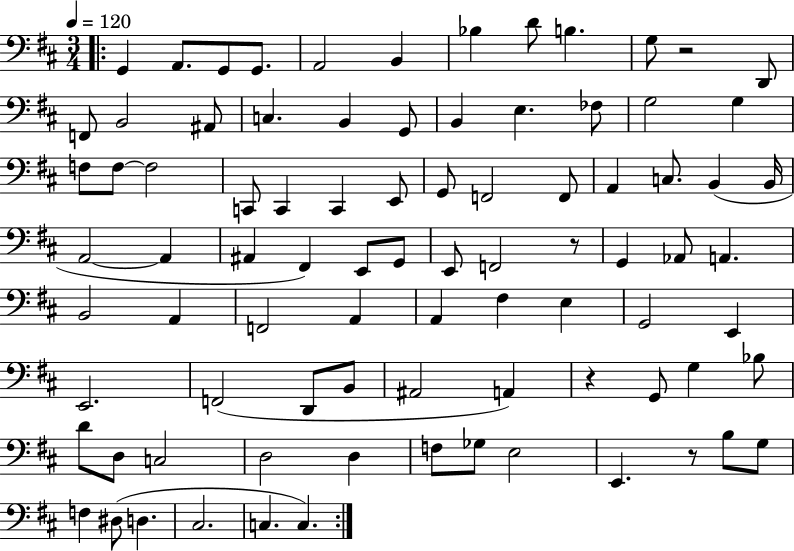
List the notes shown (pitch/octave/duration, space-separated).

G2/q A2/e. G2/e G2/e. A2/h B2/q Bb3/q D4/e B3/q. G3/e R/h D2/e F2/e B2/h A#2/e C3/q. B2/q G2/e B2/q E3/q. Fb3/e G3/h G3/q F3/e F3/e F3/h C2/e C2/q C2/q E2/e G2/e F2/h F2/e A2/q C3/e. B2/q B2/s A2/h A2/q A#2/q F#2/q E2/e G2/e E2/e F2/h R/e G2/q Ab2/e A2/q. B2/h A2/q F2/h A2/q A2/q F#3/q E3/q G2/h E2/q E2/h. F2/h D2/e B2/e A#2/h A2/q R/q G2/e G3/q Bb3/e D4/e D3/e C3/h D3/h D3/q F3/e Gb3/e E3/h E2/q. R/e B3/e G3/e F3/q D#3/e D3/q. C#3/h. C3/q. C3/q.